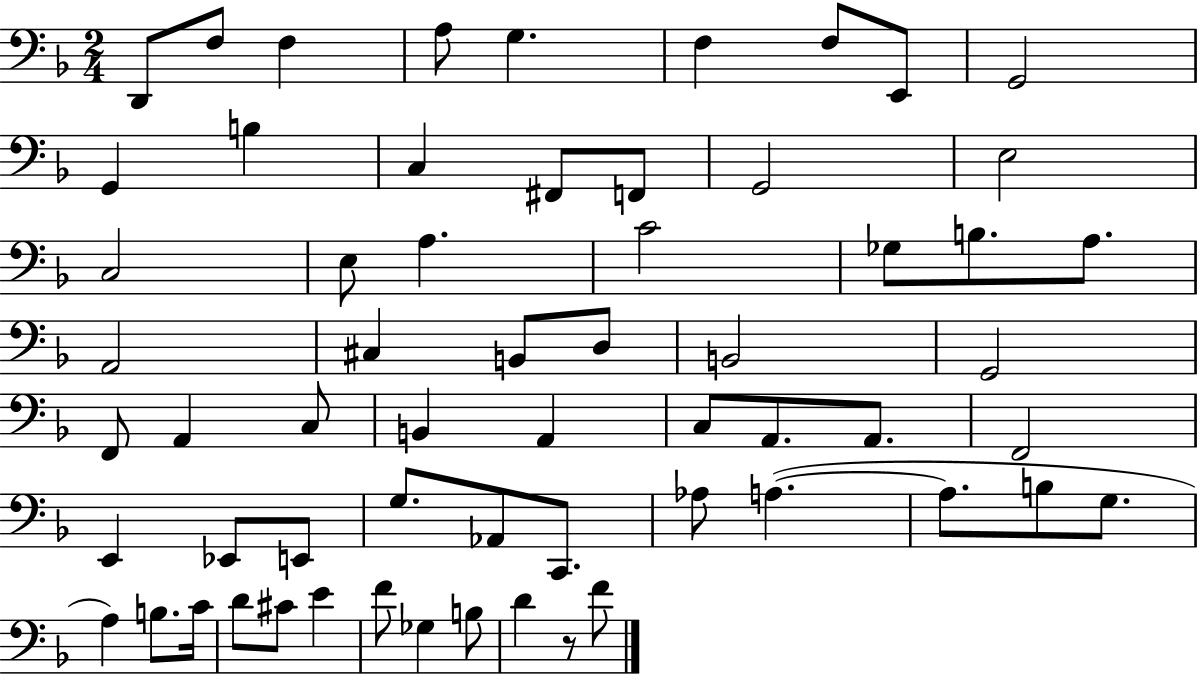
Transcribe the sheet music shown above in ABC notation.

X:1
T:
M:2/4
L:1/8
K:F clef=bass
D,, F, F,2 | A, G,3 | F,2 F, E,, | G,,4 |
G,,2 =B,2 | C,2 ^F,, =F,, | G,,4 | E,4 |
C,4 | E, A,3 | C4 | _G, =B,3/2 A,3/2 |
A,,4 | ^C,2 =B,, D, | =B,,4 | G,,4 |
F,, A,,2 C, | =B,,2 A,,2 | C, A,,3/2 A,,3/2 | F,,4 |
E,,2 _E,, =E,, | G,3/2 _A,, C,,3/2 | _A, (=A,3- | A,3/2 =B, G,3/2 |
A,2) =B,3/2 C/2 | D ^C E2 | F _G,2 =B, | D2 z F |]